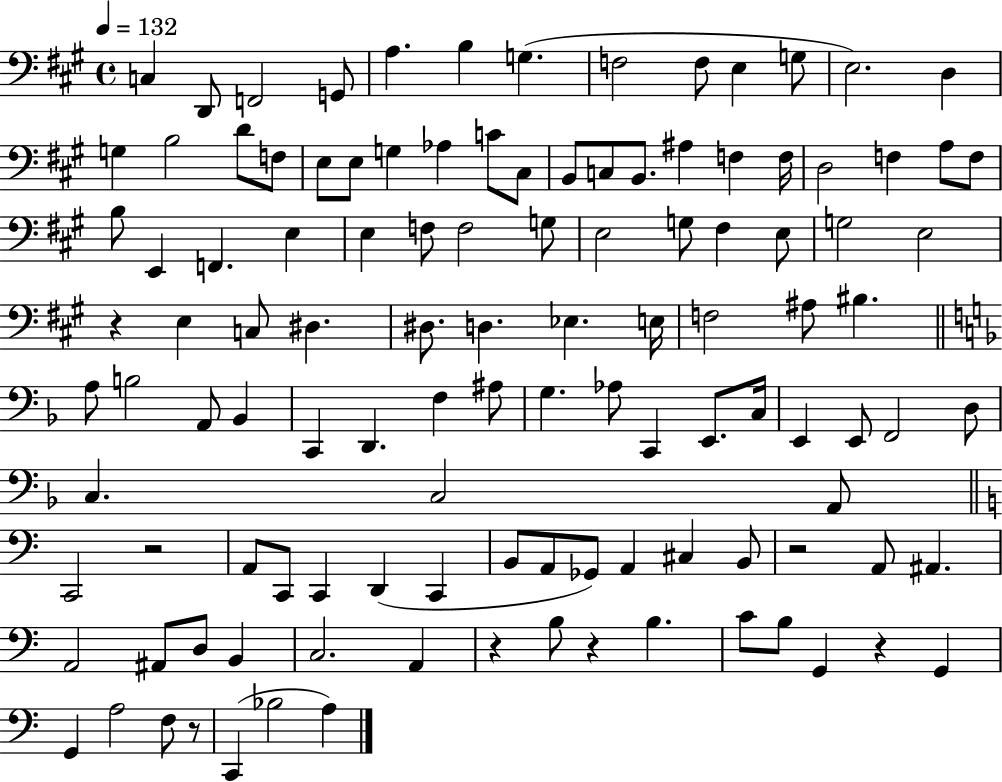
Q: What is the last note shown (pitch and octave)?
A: A3